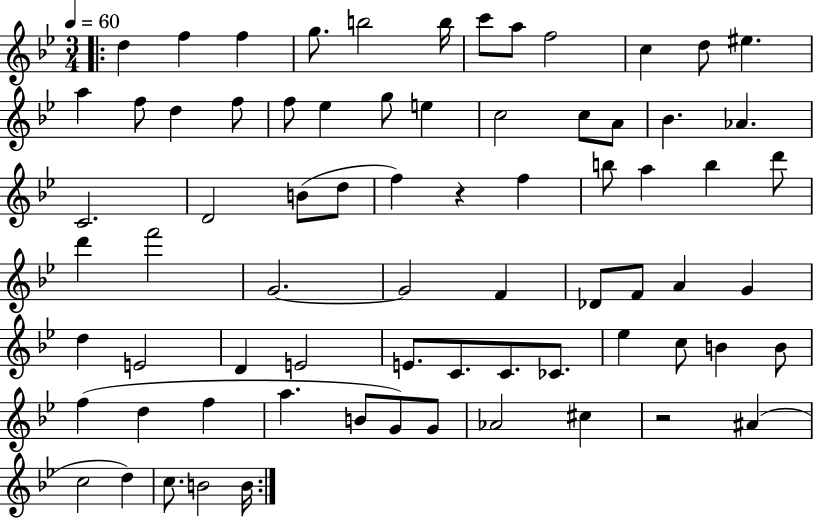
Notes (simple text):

D5/q F5/q F5/q G5/e. B5/h B5/s C6/e A5/e F5/h C5/q D5/e E#5/q. A5/q F5/e D5/q F5/e F5/e Eb5/q G5/e E5/q C5/h C5/e A4/e Bb4/q. Ab4/q. C4/h. D4/h B4/e D5/e F5/q R/q F5/q B5/e A5/q B5/q D6/e D6/q F6/h G4/h. G4/h F4/q Db4/e F4/e A4/q G4/q D5/q E4/h D4/q E4/h E4/e. C4/e. C4/e. Cb4/e. Eb5/q C5/e B4/q B4/e F5/q D5/q F5/q A5/q. B4/e G4/e G4/e Ab4/h C#5/q R/h A#4/q C5/h D5/q C5/e. B4/h B4/s